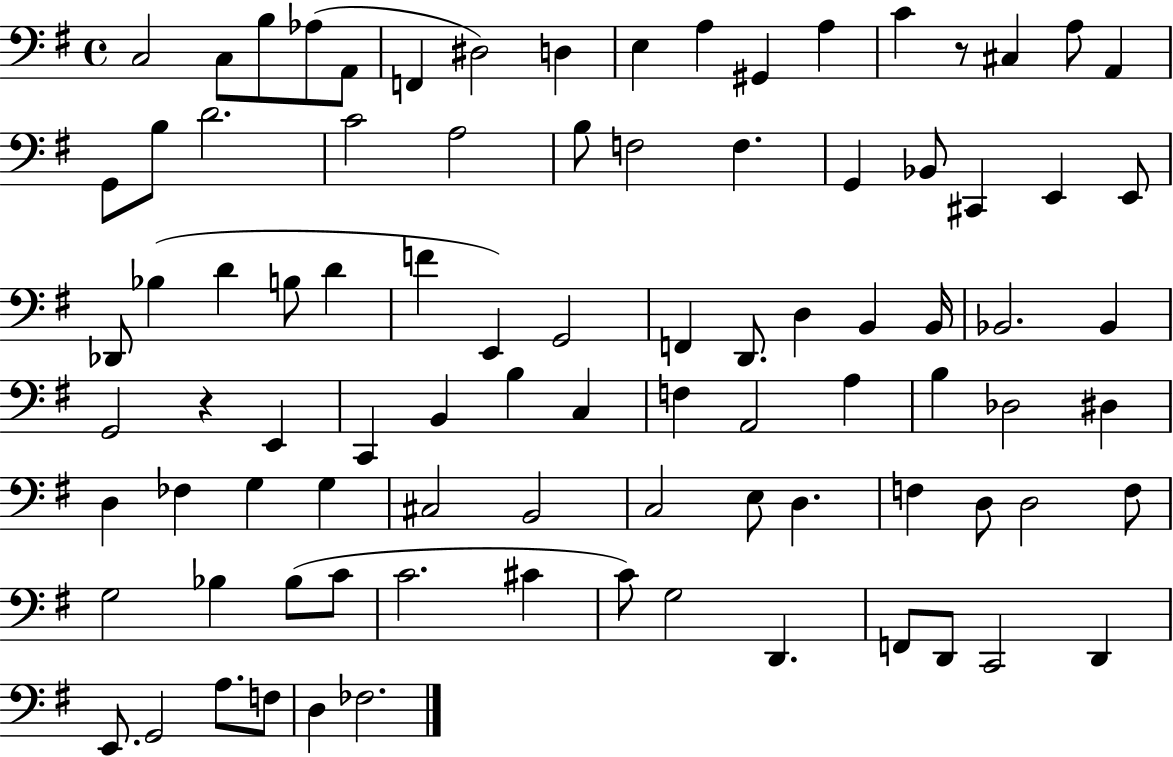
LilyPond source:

{
  \clef bass
  \time 4/4
  \defaultTimeSignature
  \key g \major
  c2 c8 b8 aes8( a,8 | f,4 dis2) d4 | e4 a4 gis,4 a4 | c'4 r8 cis4 a8 a,4 | \break g,8 b8 d'2. | c'2 a2 | b8 f2 f4. | g,4 bes,8 cis,4 e,4 e,8 | \break des,8 bes4( d'4 b8 d'4 | f'4 e,4) g,2 | f,4 d,8. d4 b,4 b,16 | bes,2. bes,4 | \break g,2 r4 e,4 | c,4 b,4 b4 c4 | f4 a,2 a4 | b4 des2 dis4 | \break d4 fes4 g4 g4 | cis2 b,2 | c2 e8 d4. | f4 d8 d2 f8 | \break g2 bes4 bes8( c'8 | c'2. cis'4 | c'8) g2 d,4. | f,8 d,8 c,2 d,4 | \break e,8. g,2 a8. f8 | d4 fes2. | \bar "|."
}